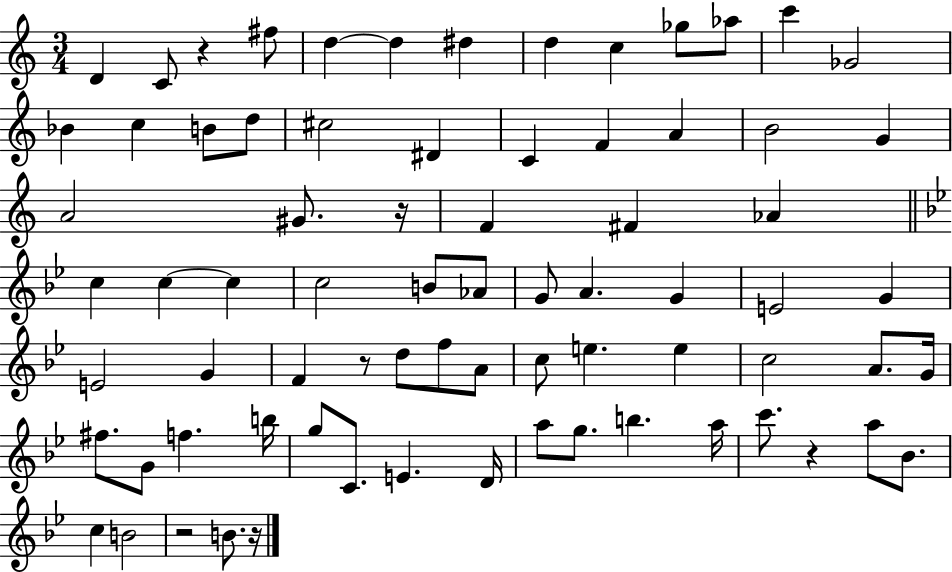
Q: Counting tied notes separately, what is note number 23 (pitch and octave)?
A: G4